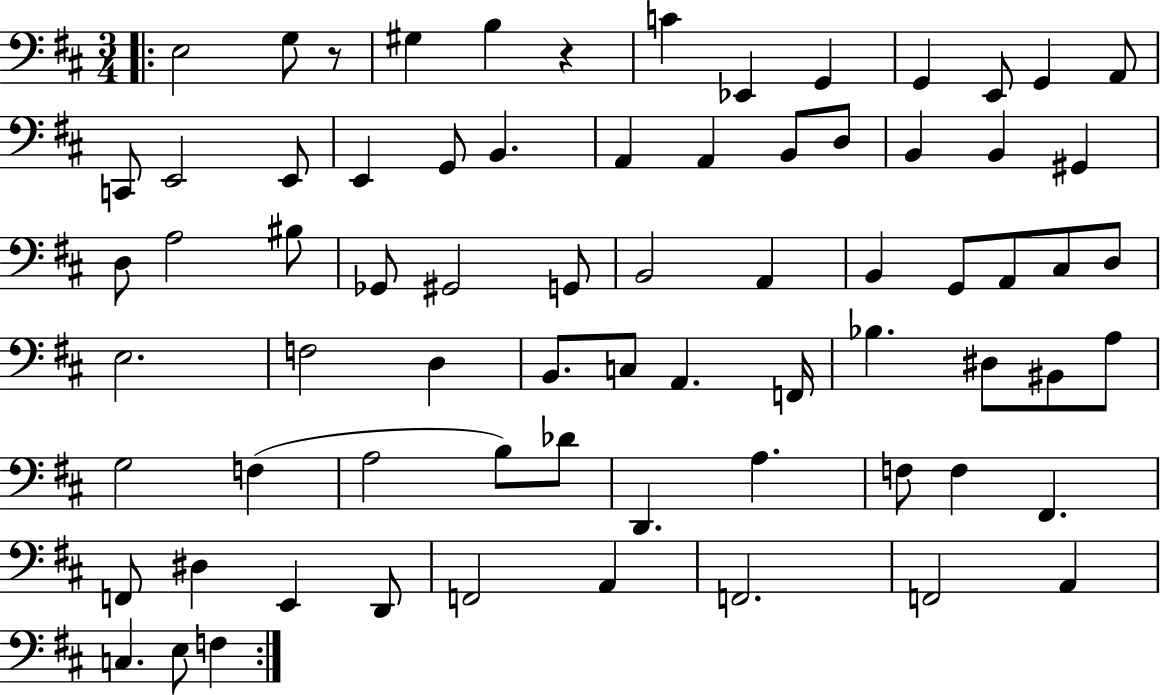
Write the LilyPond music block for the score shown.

{
  \clef bass
  \numericTimeSignature
  \time 3/4
  \key d \major
  \repeat volta 2 { \bar ".|:" e2 g8 r8 | gis4 b4 r4 | c'4 ees,4 g,4 | g,4 e,8 g,4 a,8 | \break c,8 e,2 e,8 | e,4 g,8 b,4. | a,4 a,4 b,8 d8 | b,4 b,4 gis,4 | \break d8 a2 bis8 | ges,8 gis,2 g,8 | b,2 a,4 | b,4 g,8 a,8 cis8 d8 | \break e2. | f2 d4 | b,8. c8 a,4. f,16 | bes4. dis8 bis,8 a8 | \break g2 f4( | a2 b8) des'8 | d,4. a4. | f8 f4 fis,4. | \break f,8 dis4 e,4 d,8 | f,2 a,4 | f,2. | f,2 a,4 | \break c4. e8 f4 | }
}